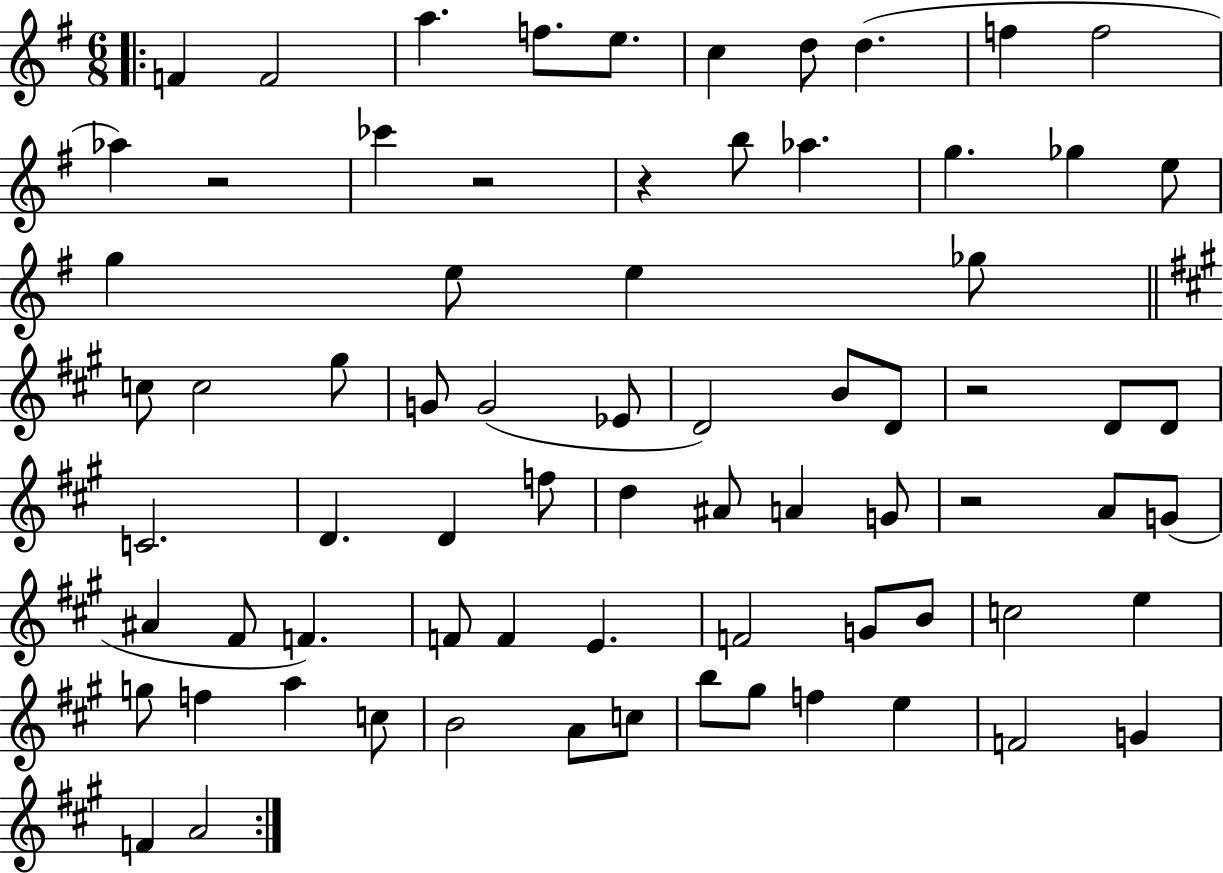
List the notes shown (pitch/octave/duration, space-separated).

F4/q F4/h A5/q. F5/e. E5/e. C5/q D5/e D5/q. F5/q F5/h Ab5/q R/h Cb6/q R/h R/q B5/e Ab5/q. G5/q. Gb5/q E5/e G5/q E5/e E5/q Gb5/e C5/e C5/h G#5/e G4/e G4/h Eb4/e D4/h B4/e D4/e R/h D4/e D4/e C4/h. D4/q. D4/q F5/e D5/q A#4/e A4/q G4/e R/h A4/e G4/e A#4/q F#4/e F4/q. F4/e F4/q E4/q. F4/h G4/e B4/e C5/h E5/q G5/e F5/q A5/q C5/e B4/h A4/e C5/e B5/e G#5/e F5/q E5/q F4/h G4/q F4/q A4/h